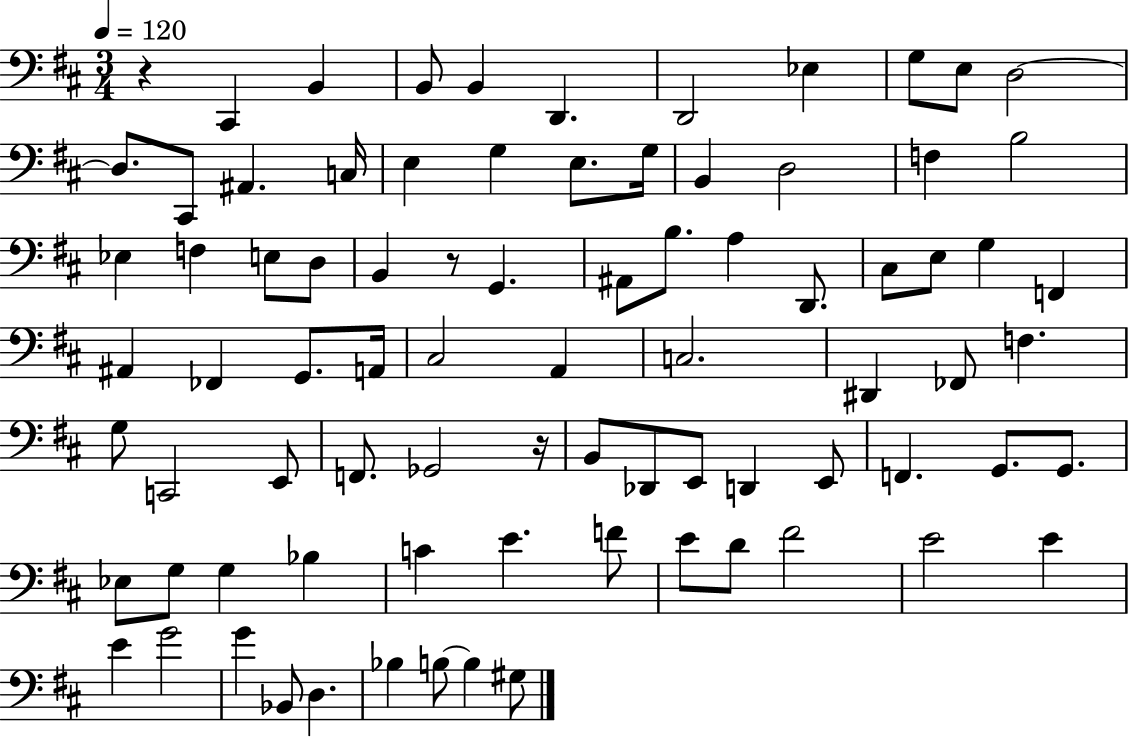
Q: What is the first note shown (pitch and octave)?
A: C#2